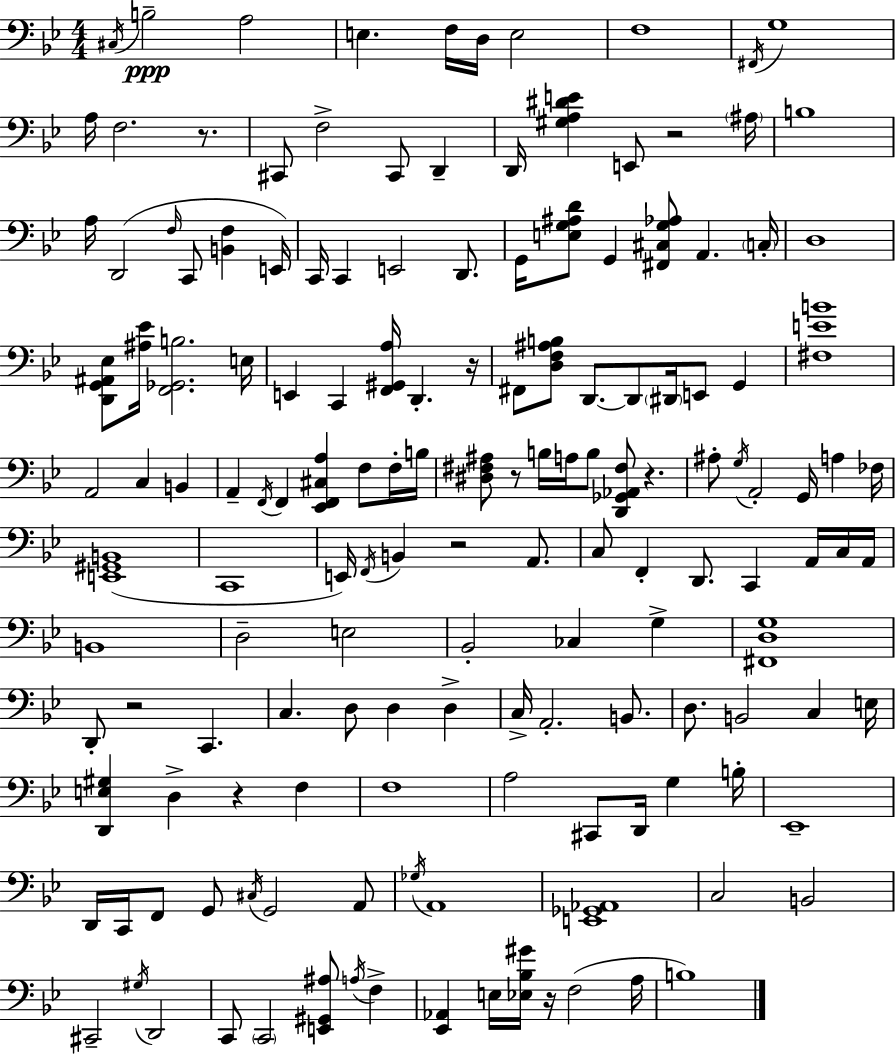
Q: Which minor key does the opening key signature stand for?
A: G minor